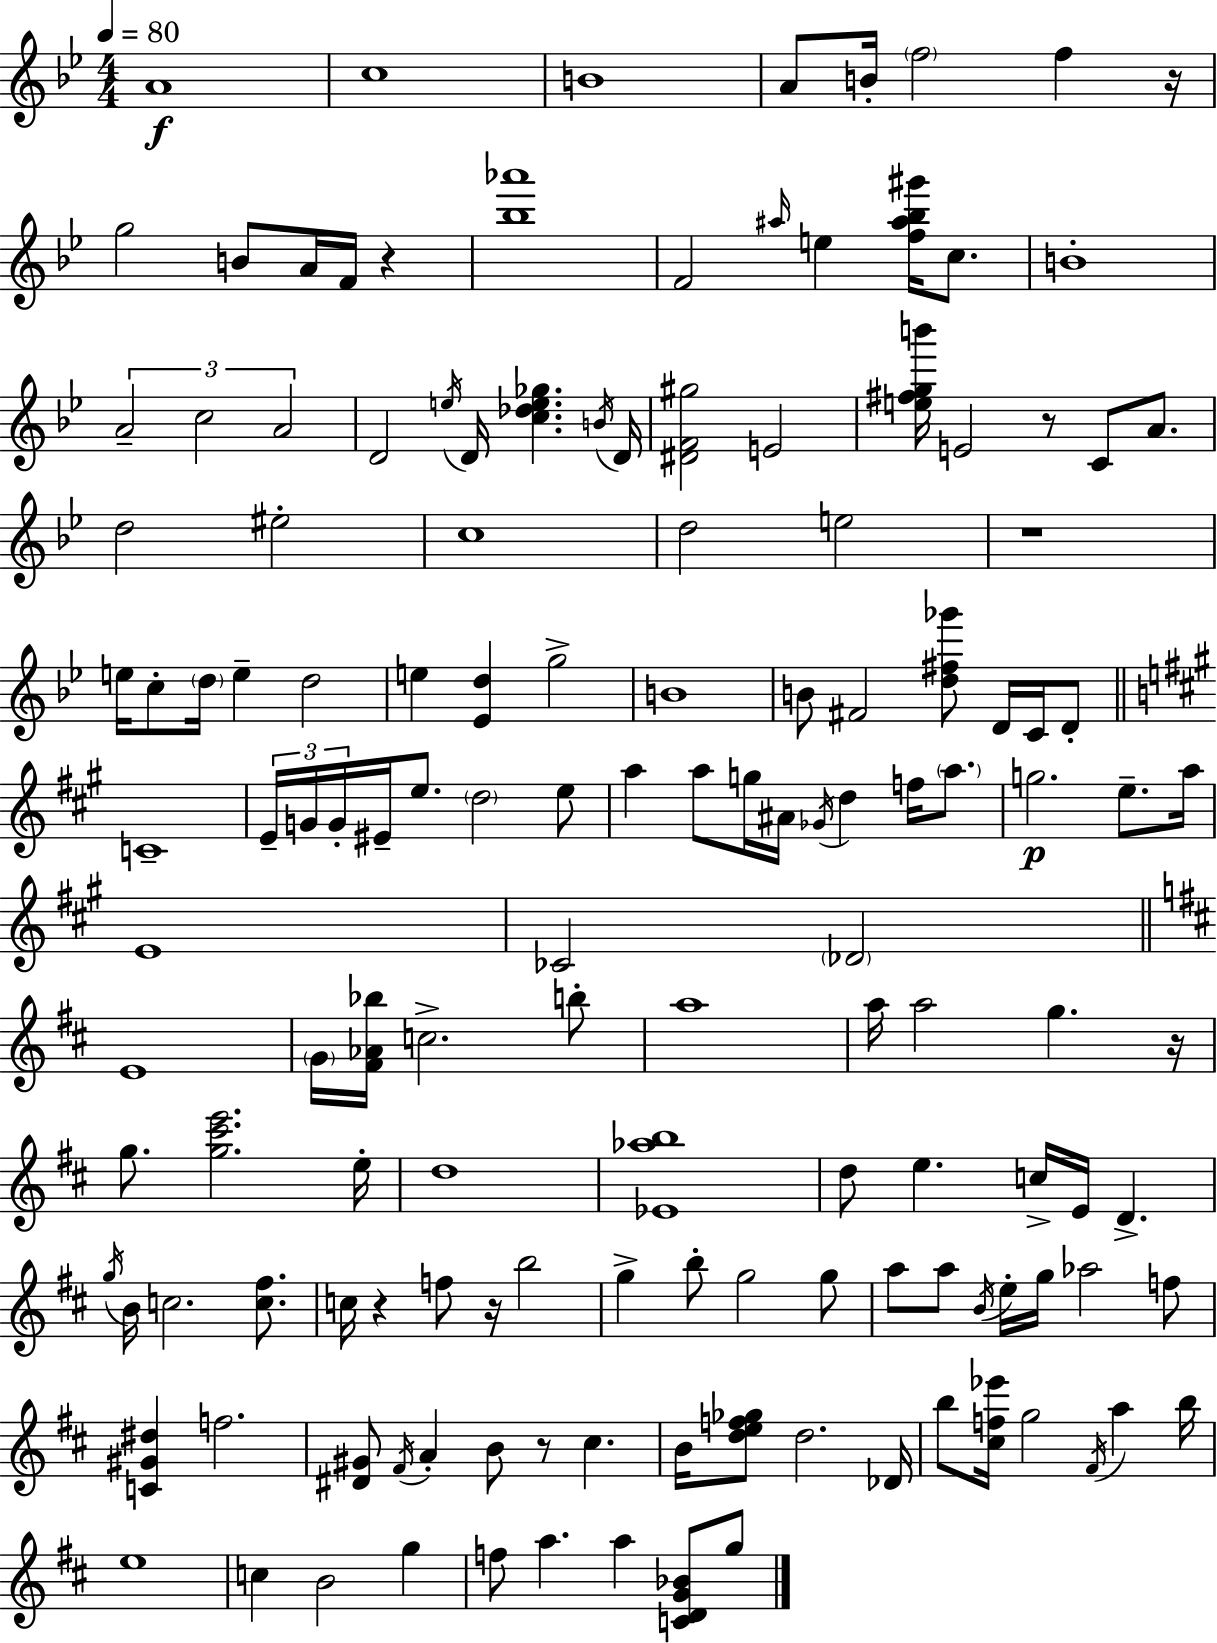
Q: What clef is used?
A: treble